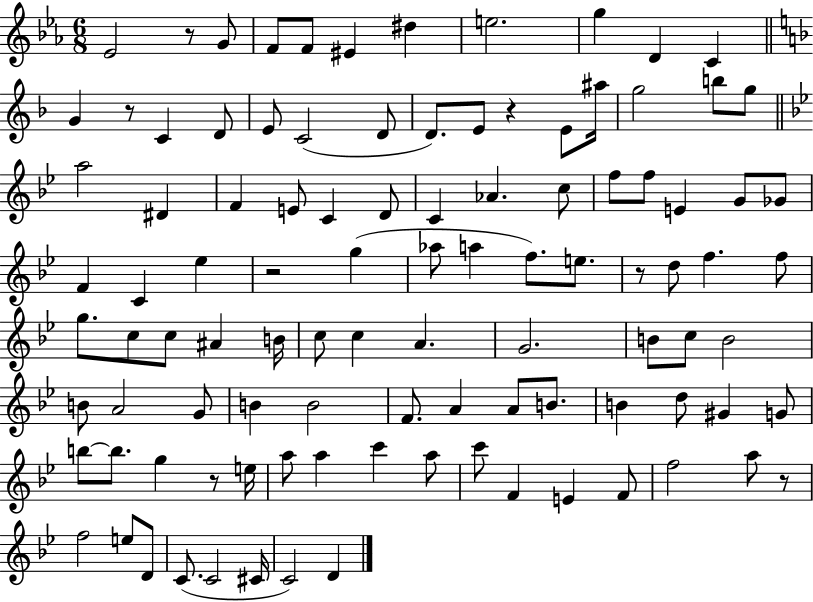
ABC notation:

X:1
T:
M:6/8
L:1/8
K:Eb
E4 z G | F F ^E2 ^d2 | =e6 | g2 D2 C2 ||
K:F
G2 z C2 D | E (C4 D | D3/2) E z2 E ^a/2 | g4 =b g ||
K:Gm
a4 ^D2 | F2 =E C2 D | C2 _A3 c | f f =E2 G _G |
F2 C2 e2 | z4 (g2 | _a =a2 f3/2) =e3/2 | z d f3 f |
g3/2 c c ^A2 =B/2 | c c2 A3 | G6 | =B c =B4 |
=B A4 G | =B2 =B4 | F3/2 A2 A =B3/2 | =B2 d ^G2 =G |
=b- =b3/2 g2 z =e/2 | a a2 c'2 a | c' F2 =E2 F | f4 a z |
f4 =e D | (C3/2 C4 ^C/2 | C4) D2 |]